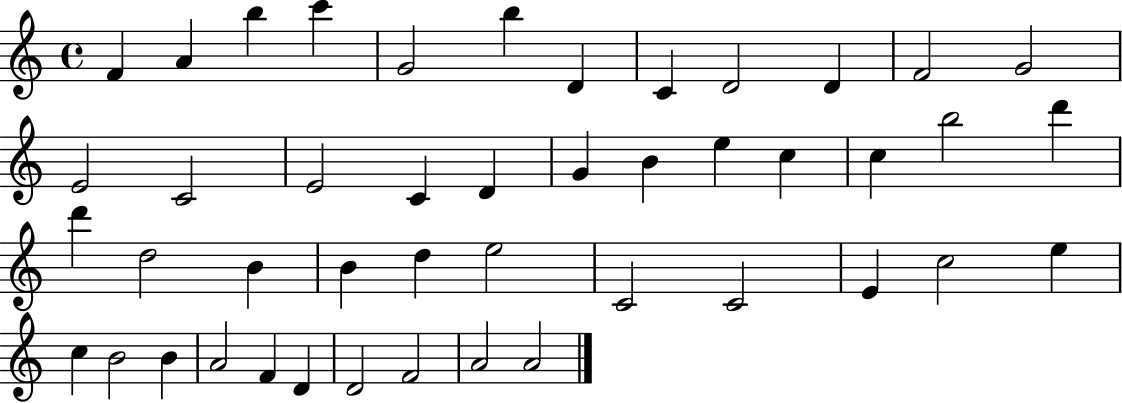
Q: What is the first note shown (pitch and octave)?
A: F4